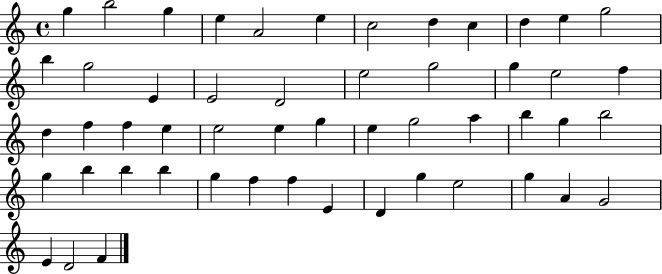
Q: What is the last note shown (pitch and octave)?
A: F4